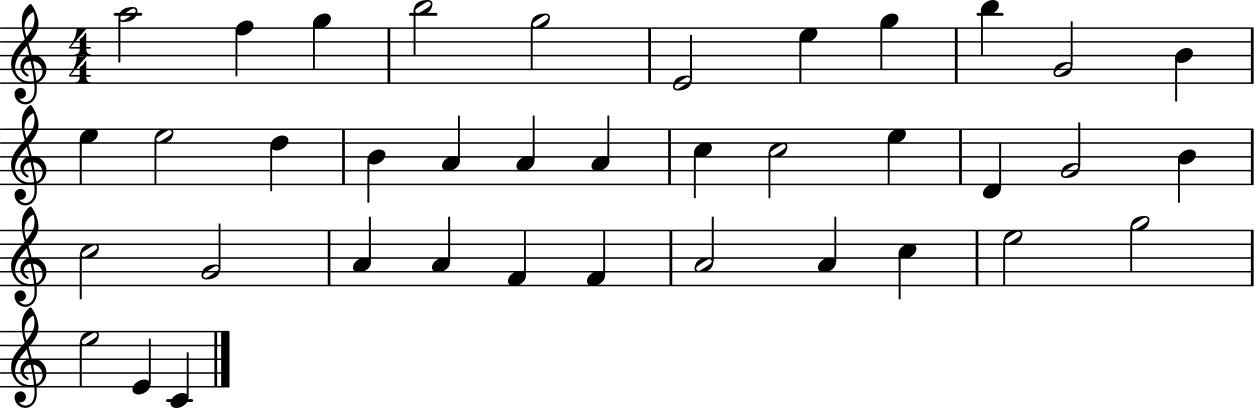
{
  \clef treble
  \numericTimeSignature
  \time 4/4
  \key c \major
  a''2 f''4 g''4 | b''2 g''2 | e'2 e''4 g''4 | b''4 g'2 b'4 | \break e''4 e''2 d''4 | b'4 a'4 a'4 a'4 | c''4 c''2 e''4 | d'4 g'2 b'4 | \break c''2 g'2 | a'4 a'4 f'4 f'4 | a'2 a'4 c''4 | e''2 g''2 | \break e''2 e'4 c'4 | \bar "|."
}